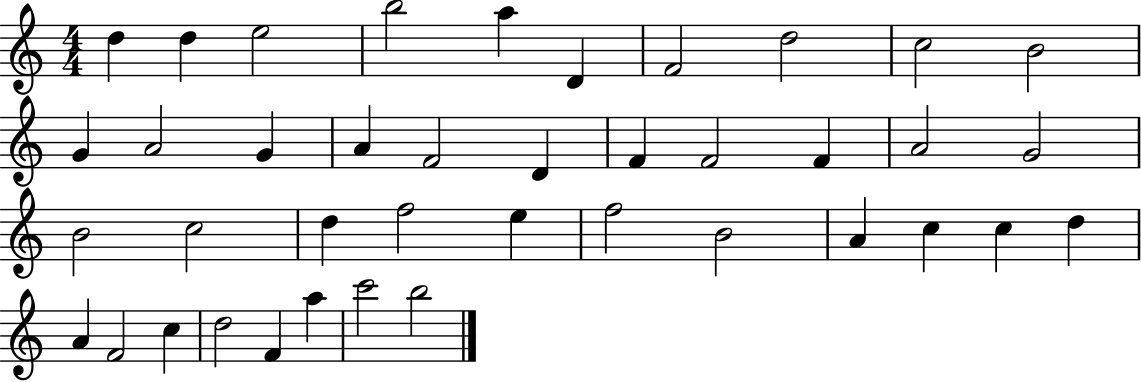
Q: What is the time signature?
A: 4/4